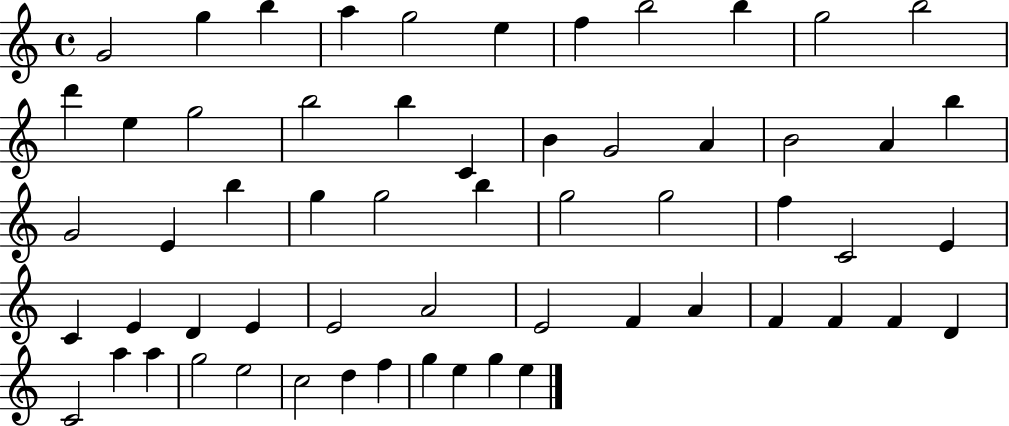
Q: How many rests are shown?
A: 0